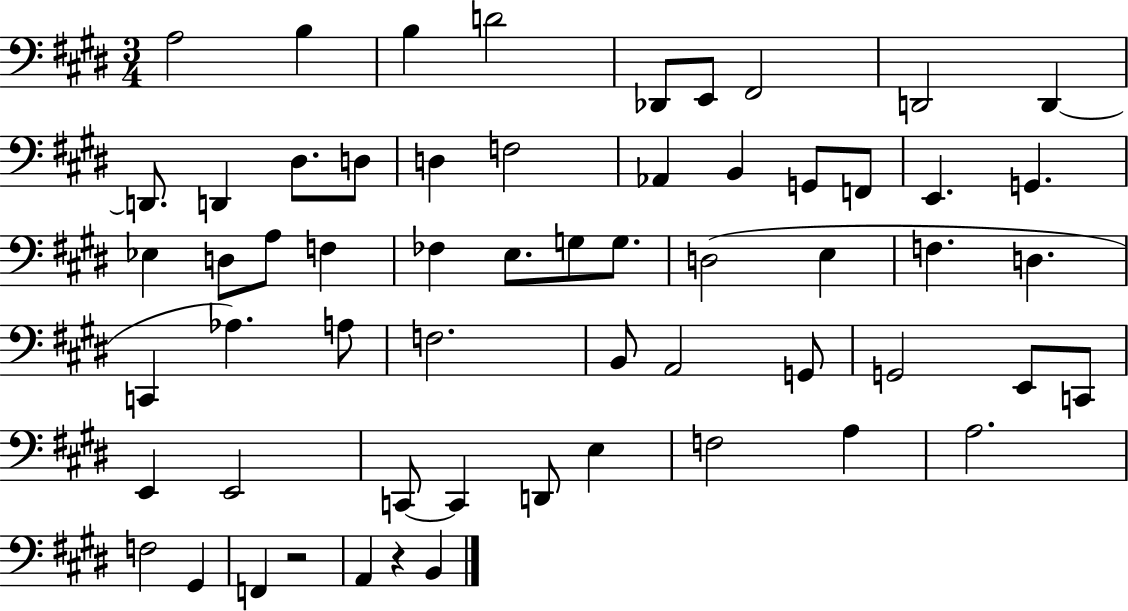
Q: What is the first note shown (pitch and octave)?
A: A3